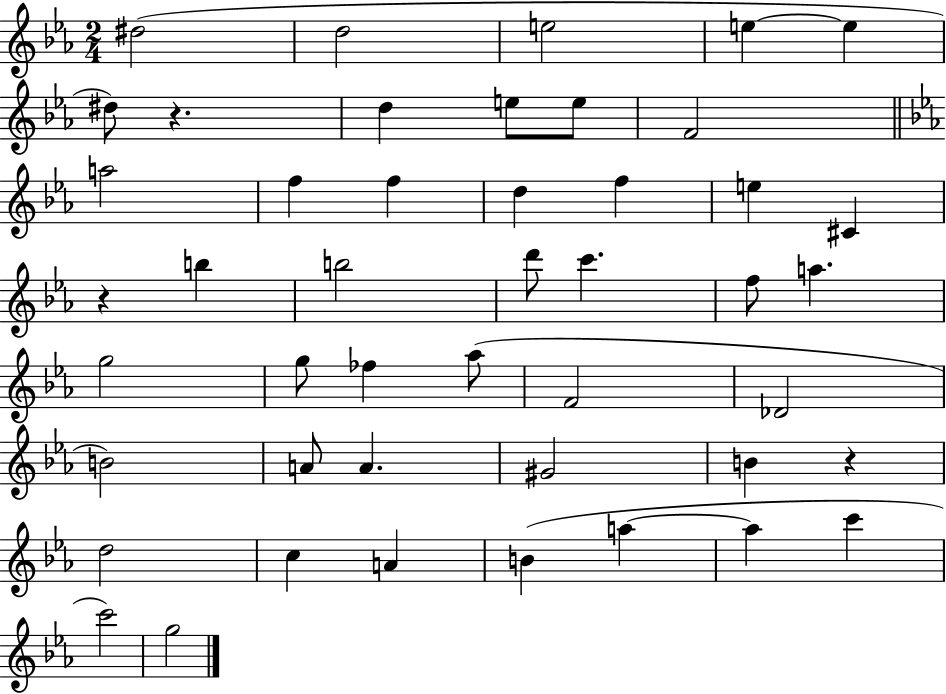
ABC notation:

X:1
T:
M:2/4
L:1/8
K:Eb
(^d4 | d4 | =e4 | =e2- =e2 |
^d) z3 | d2 =e =e | F4 ||
K:Cm
=a4 | f2 f2 | d2 f2 | =e2 ^C2 |
z2 =b2 | =b4 | d' c'3 | f =a3 |
g4 | g _f2 (a | F4 | _D4 |
=B4) | =A =A3 | ^G4 | =B2 z2 |
d4 | c2 =A2 | (=B2 =a2- | =a2 c'2 |
c'4) | g4 |]